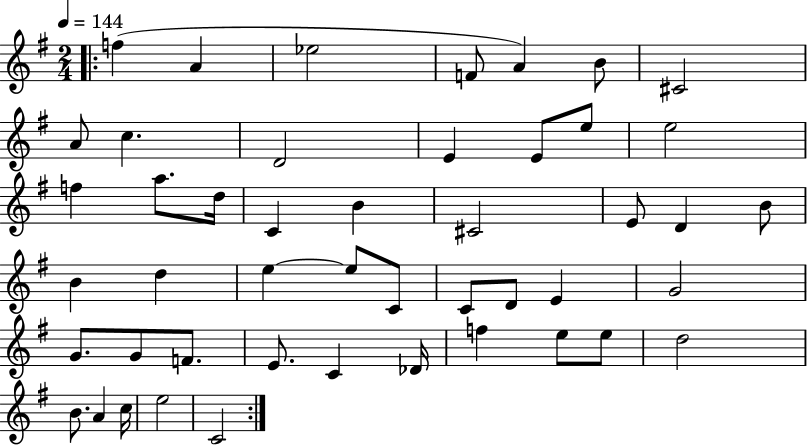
{
  \clef treble
  \numericTimeSignature
  \time 2/4
  \key g \major
  \tempo 4 = 144
  \repeat volta 2 { \bar ".|:" f''4( a'4 | ees''2 | f'8 a'4) b'8 | cis'2 | \break a'8 c''4. | d'2 | e'4 e'8 e''8 | e''2 | \break f''4 a''8. d''16 | c'4 b'4 | cis'2 | e'8 d'4 b'8 | \break b'4 d''4 | e''4~ e''8 c'8 | c'8 d'8 e'4 | g'2 | \break g'8. g'8 f'8. | e'8. c'4 des'16 | f''4 e''8 e''8 | d''2 | \break b'8. a'4 c''16 | e''2 | c'2 | }
}